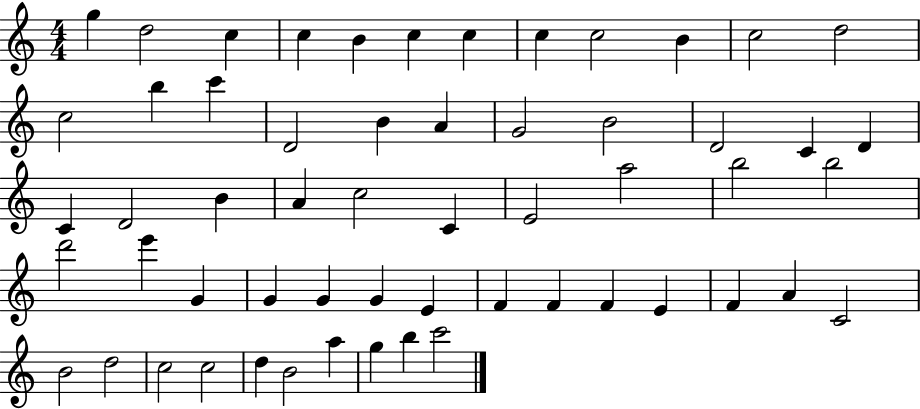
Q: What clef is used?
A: treble